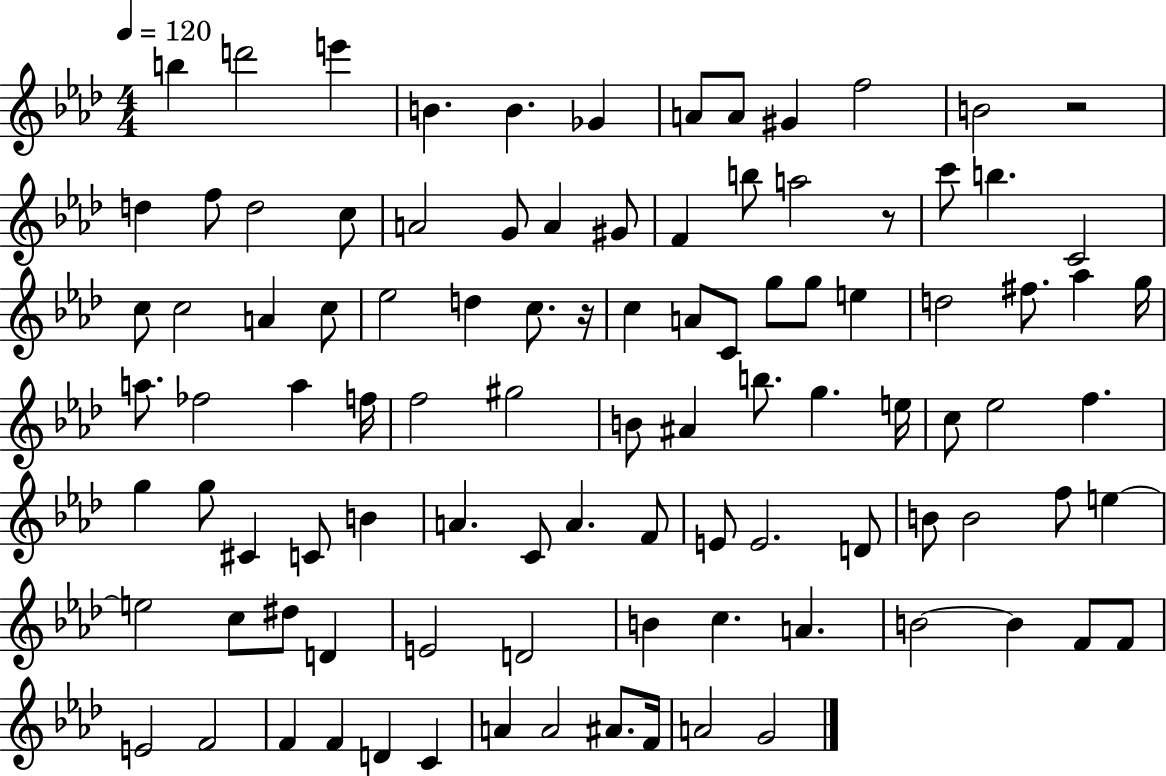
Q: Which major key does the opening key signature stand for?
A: Ab major